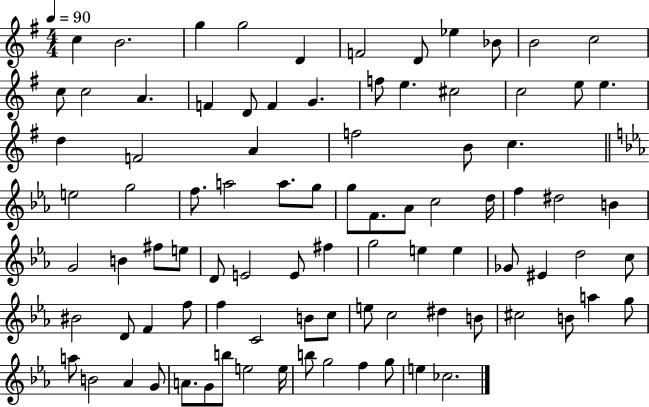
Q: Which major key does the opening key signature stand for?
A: G major